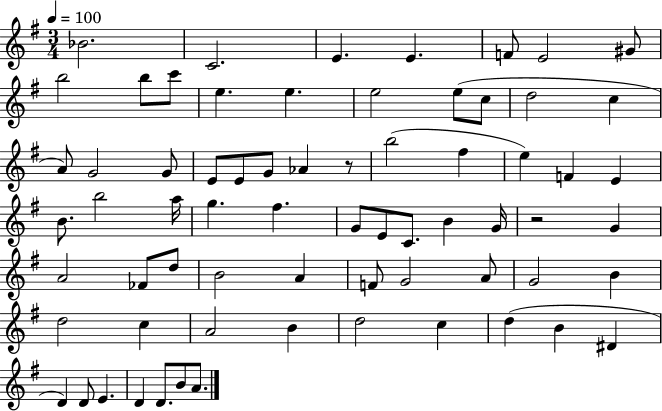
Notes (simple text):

Bb4/h. C4/h. E4/q. E4/q. F4/e E4/h G#4/e B5/h B5/e C6/e E5/q. E5/q. E5/h E5/e C5/e D5/h C5/q A4/e G4/h G4/e E4/e E4/e G4/e Ab4/q R/e B5/h F#5/q E5/q F4/q E4/q B4/e. B5/h A5/s G5/q. F#5/q. G4/e E4/e C4/e. B4/q G4/s R/h G4/q A4/h Fb4/e D5/e B4/h A4/q F4/e G4/h A4/e G4/h B4/q D5/h C5/q A4/h B4/q D5/h C5/q D5/q B4/q D#4/q D4/q D4/e E4/q. D4/q D4/e. B4/e A4/e.